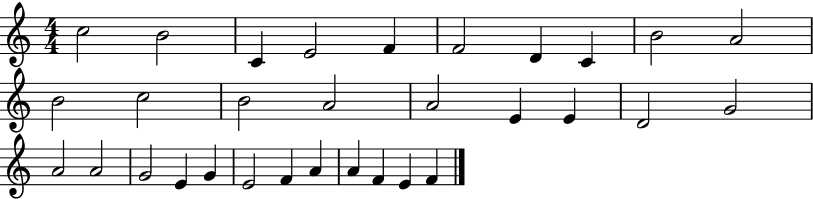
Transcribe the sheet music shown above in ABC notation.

X:1
T:
M:4/4
L:1/8
K:C
c4 B4 | C2 E4 F2 | F4 D2 C2 | B4 A4 |
B4 c4 | B4 A4 | A4 E2 E2 | D4 G4 |
A4 A4 | G4 E2 G2 | E4 F2 A2 | A2 F2 E2 F2 |]